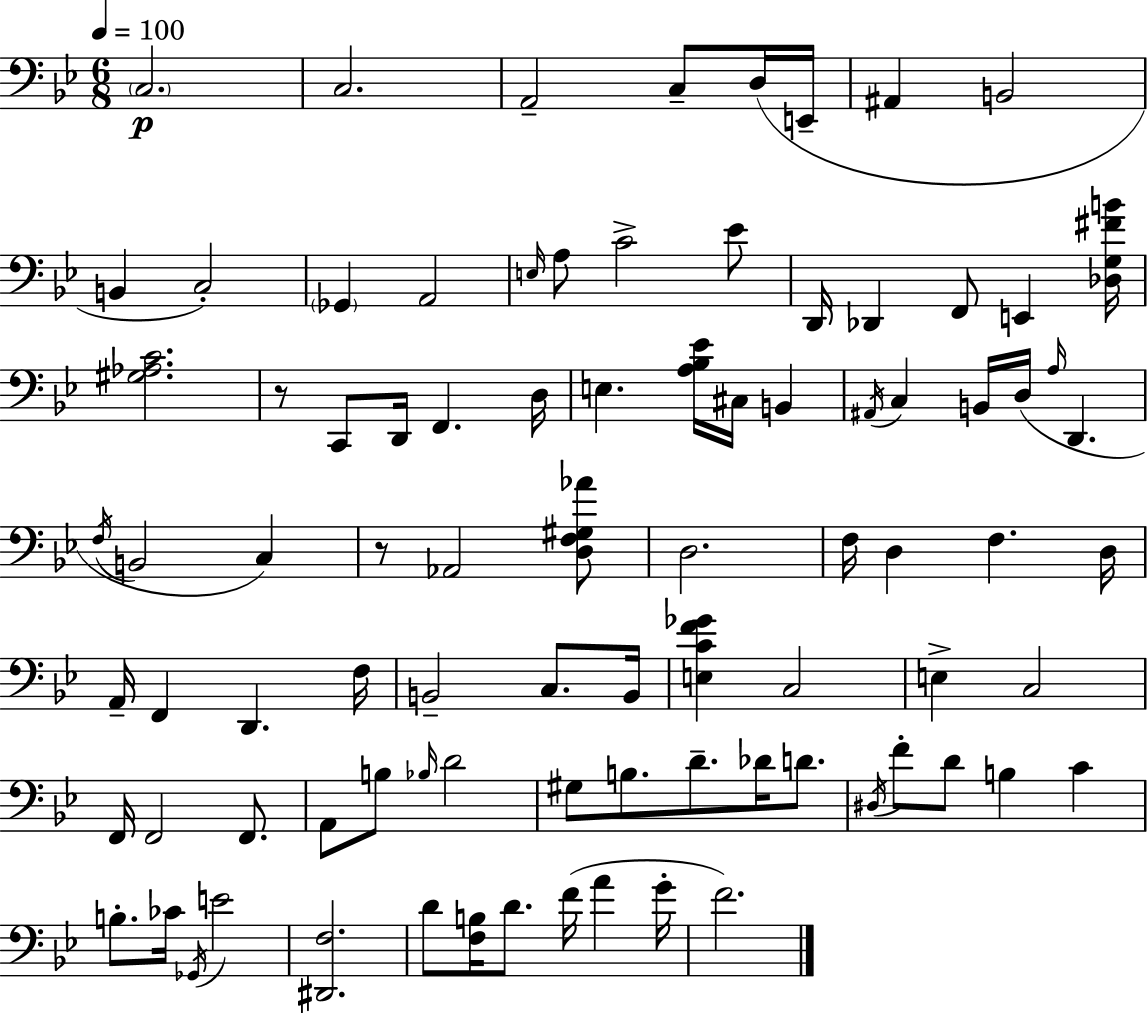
{
  \clef bass
  \numericTimeSignature
  \time 6/8
  \key g \minor
  \tempo 4 = 100
  \parenthesize c2.\p | c2. | a,2-- c8-- d16( e,16-- | ais,4 b,2 | \break b,4 c2-.) | \parenthesize ges,4 a,2 | \grace { e16 } a8 c'2-> ees'8 | d,16 des,4 f,8 e,4 <des g fis' b'>16 | \break <gis aes c'>2. | r8 c,8 d,16 f,4. d16 | e4. <a bes ees'>16 cis16 b,4 | \acciaccatura { ais,16 } c4 b,16 d16( \grace { a16 } d,4. | \break \acciaccatura { f16 } b,2 c4) | r8 aes,2 <d f gis aes'>8 | d2. | f16 d4 f4. d16 | \break a,16-- f,4 d,4. f16 | b,2-- c8. b,16 | <e c' f' ges'>4 c2 | e4-> c2 | \break f,16 f,2 f,8. | a,8 b8 \grace { bes16 } d'2 | gis8 b8. d'8.-- des'16 d'8. | \acciaccatura { dis16 } f'8-. d'8 b4 c'4 | \break b8.-. ces'16 \acciaccatura { ges,16 } e'2 | <dis, f>2. | d'8 <f b>16 d'8. f'16( a'4 g'16-. | f'2.) | \break \bar "|."
}